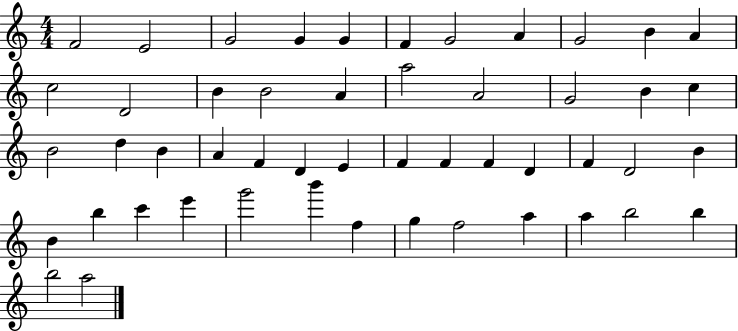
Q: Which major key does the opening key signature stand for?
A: C major